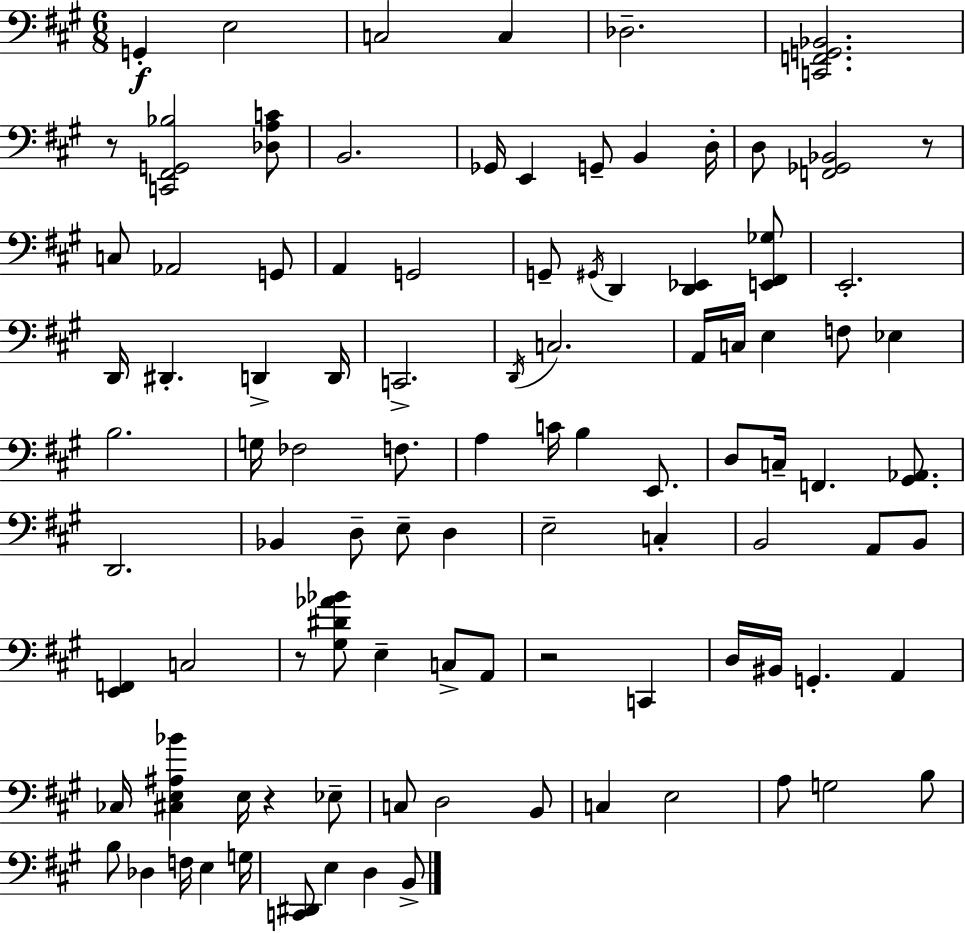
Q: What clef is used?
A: bass